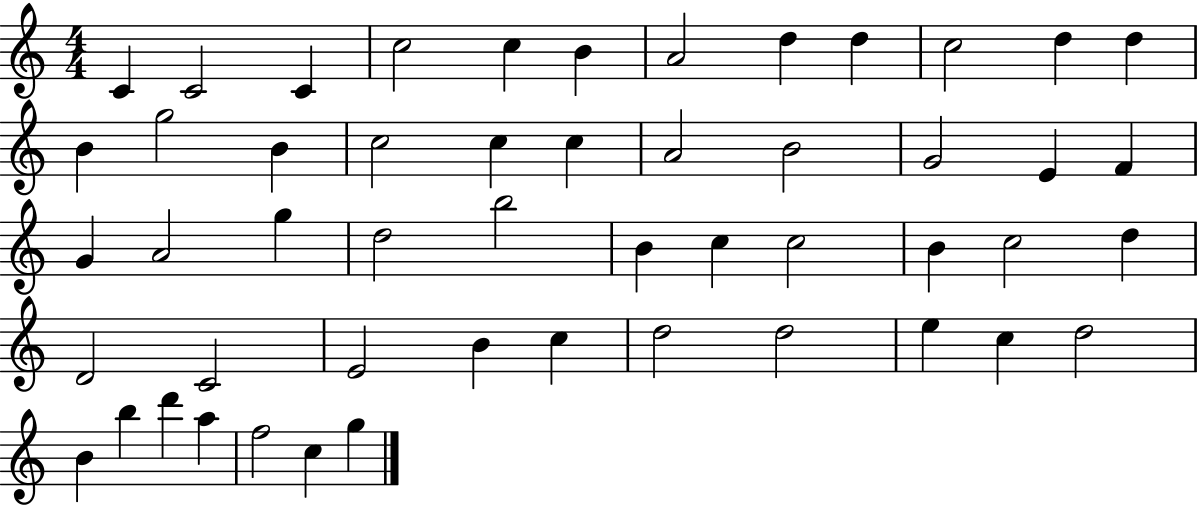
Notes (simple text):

C4/q C4/h C4/q C5/h C5/q B4/q A4/h D5/q D5/q C5/h D5/q D5/q B4/q G5/h B4/q C5/h C5/q C5/q A4/h B4/h G4/h E4/q F4/q G4/q A4/h G5/q D5/h B5/h B4/q C5/q C5/h B4/q C5/h D5/q D4/h C4/h E4/h B4/q C5/q D5/h D5/h E5/q C5/q D5/h B4/q B5/q D6/q A5/q F5/h C5/q G5/q